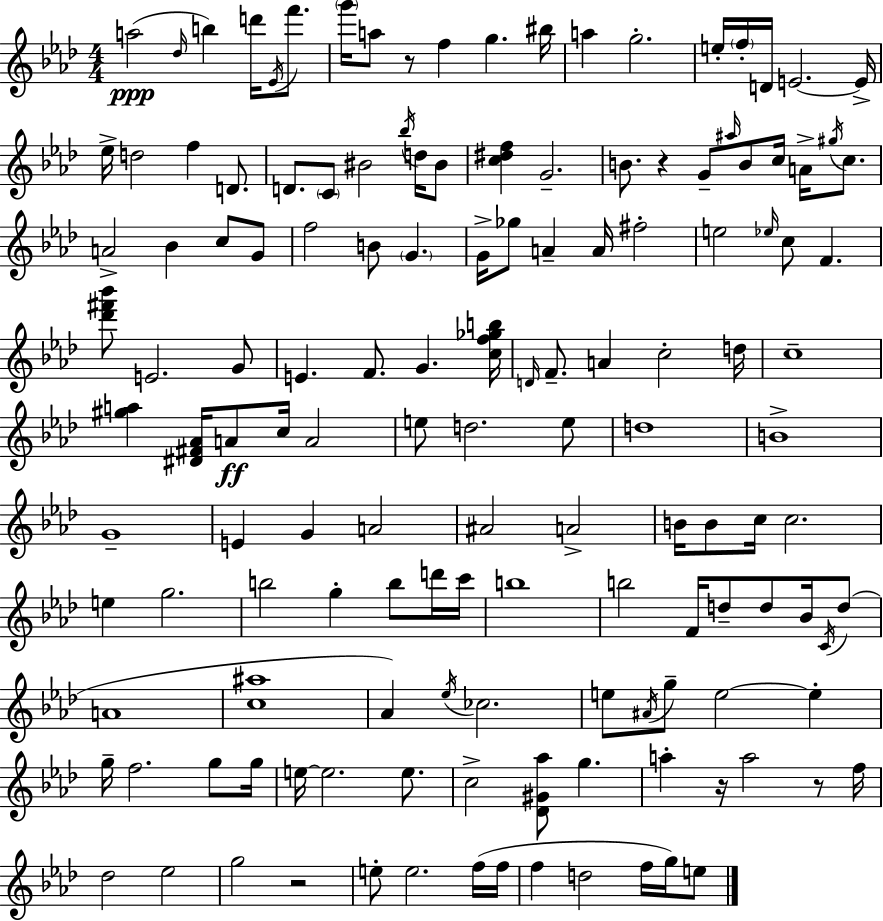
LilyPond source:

{
  \clef treble
  \numericTimeSignature
  \time 4/4
  \key aes \major
  a''2(\ppp \grace { des''16 } b''4) d'''16 \acciaccatura { ees'16 } f'''8. | \parenthesize g'''16 a''8 r8 f''4 g''4. bis''16 | a''4 g''2.-. | e''16-. \parenthesize f''16-. d'16 e'2.~ e'16-> | \break ees''16-> d''2 f''4 d'8. | d'8. \parenthesize c'8 bis'2 \acciaccatura { bes''16 } d''16 bis'8 | <c'' dis'' f''>4 g'2.-- | b'8. r4 g'8-- \grace { ais''16 } b'8 c''16 a'16-> \acciaccatura { gis''16 } c''8. | \break a'2-> bes'4 c''8 g'8 | f''2 b'8 \parenthesize g'4. | g'16-> ges''8 a'4-- a'16 fis''2-. | e''2 \grace { ees''16 } c''8 f'4. | \break <des''' fis''' bes'''>8 e'2. g'8 | e'4. f'8. g'4. <c'' f'' ges'' b''>16 | \grace { d'16 } f'8.-- a'4 c''2-. d''16 | c''1-- | \break <gis'' a''>4 <dis' fis' aes'>16 a'8\ff c''16 a'2 | e''8 d''2. e''8 | d''1 | b'1-> | \break g'1-- | e'4 g'4 a'2 | ais'2 a'2-> | b'16 b'8 c''16 c''2. | \break e''4 g''2. | b''2 g''4-. b''8 d'''16 c'''16 | b''1 | b''2 f'16 d''8-- d''8 bes'16 \acciaccatura { c'16 }( d''8 | \break a'1 | <c'' ais''>1 | aes'4) \acciaccatura { ees''16 } ces''2. | e''8 \acciaccatura { ais'16 } g''8-- e''2~ e''4-. | \break g''16-- f''2. g''8 g''16 | e''16~ e''2. e''8. | c''2-> <des' gis' aes''>8 g''4. | a''4-. r16 a''2 r8 f''16 | \break des''2 ees''2 | g''2 r2 | e''8-. e''2. f''16( f''16 | f''4 d''2 f''16 g''16) e''8 | \break \bar "|."
}